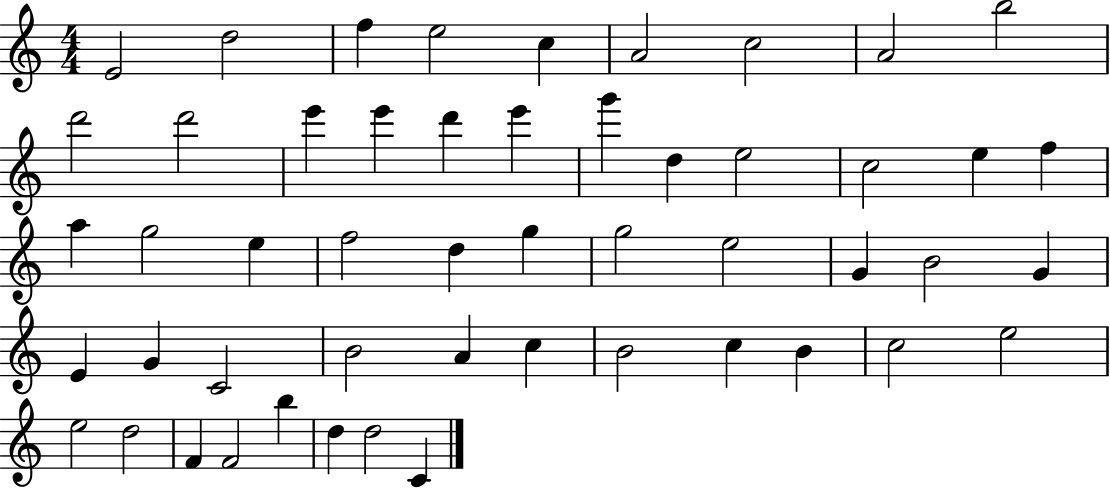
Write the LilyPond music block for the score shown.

{
  \clef treble
  \numericTimeSignature
  \time 4/4
  \key c \major
  e'2 d''2 | f''4 e''2 c''4 | a'2 c''2 | a'2 b''2 | \break d'''2 d'''2 | e'''4 e'''4 d'''4 e'''4 | g'''4 d''4 e''2 | c''2 e''4 f''4 | \break a''4 g''2 e''4 | f''2 d''4 g''4 | g''2 e''2 | g'4 b'2 g'4 | \break e'4 g'4 c'2 | b'2 a'4 c''4 | b'2 c''4 b'4 | c''2 e''2 | \break e''2 d''2 | f'4 f'2 b''4 | d''4 d''2 c'4 | \bar "|."
}